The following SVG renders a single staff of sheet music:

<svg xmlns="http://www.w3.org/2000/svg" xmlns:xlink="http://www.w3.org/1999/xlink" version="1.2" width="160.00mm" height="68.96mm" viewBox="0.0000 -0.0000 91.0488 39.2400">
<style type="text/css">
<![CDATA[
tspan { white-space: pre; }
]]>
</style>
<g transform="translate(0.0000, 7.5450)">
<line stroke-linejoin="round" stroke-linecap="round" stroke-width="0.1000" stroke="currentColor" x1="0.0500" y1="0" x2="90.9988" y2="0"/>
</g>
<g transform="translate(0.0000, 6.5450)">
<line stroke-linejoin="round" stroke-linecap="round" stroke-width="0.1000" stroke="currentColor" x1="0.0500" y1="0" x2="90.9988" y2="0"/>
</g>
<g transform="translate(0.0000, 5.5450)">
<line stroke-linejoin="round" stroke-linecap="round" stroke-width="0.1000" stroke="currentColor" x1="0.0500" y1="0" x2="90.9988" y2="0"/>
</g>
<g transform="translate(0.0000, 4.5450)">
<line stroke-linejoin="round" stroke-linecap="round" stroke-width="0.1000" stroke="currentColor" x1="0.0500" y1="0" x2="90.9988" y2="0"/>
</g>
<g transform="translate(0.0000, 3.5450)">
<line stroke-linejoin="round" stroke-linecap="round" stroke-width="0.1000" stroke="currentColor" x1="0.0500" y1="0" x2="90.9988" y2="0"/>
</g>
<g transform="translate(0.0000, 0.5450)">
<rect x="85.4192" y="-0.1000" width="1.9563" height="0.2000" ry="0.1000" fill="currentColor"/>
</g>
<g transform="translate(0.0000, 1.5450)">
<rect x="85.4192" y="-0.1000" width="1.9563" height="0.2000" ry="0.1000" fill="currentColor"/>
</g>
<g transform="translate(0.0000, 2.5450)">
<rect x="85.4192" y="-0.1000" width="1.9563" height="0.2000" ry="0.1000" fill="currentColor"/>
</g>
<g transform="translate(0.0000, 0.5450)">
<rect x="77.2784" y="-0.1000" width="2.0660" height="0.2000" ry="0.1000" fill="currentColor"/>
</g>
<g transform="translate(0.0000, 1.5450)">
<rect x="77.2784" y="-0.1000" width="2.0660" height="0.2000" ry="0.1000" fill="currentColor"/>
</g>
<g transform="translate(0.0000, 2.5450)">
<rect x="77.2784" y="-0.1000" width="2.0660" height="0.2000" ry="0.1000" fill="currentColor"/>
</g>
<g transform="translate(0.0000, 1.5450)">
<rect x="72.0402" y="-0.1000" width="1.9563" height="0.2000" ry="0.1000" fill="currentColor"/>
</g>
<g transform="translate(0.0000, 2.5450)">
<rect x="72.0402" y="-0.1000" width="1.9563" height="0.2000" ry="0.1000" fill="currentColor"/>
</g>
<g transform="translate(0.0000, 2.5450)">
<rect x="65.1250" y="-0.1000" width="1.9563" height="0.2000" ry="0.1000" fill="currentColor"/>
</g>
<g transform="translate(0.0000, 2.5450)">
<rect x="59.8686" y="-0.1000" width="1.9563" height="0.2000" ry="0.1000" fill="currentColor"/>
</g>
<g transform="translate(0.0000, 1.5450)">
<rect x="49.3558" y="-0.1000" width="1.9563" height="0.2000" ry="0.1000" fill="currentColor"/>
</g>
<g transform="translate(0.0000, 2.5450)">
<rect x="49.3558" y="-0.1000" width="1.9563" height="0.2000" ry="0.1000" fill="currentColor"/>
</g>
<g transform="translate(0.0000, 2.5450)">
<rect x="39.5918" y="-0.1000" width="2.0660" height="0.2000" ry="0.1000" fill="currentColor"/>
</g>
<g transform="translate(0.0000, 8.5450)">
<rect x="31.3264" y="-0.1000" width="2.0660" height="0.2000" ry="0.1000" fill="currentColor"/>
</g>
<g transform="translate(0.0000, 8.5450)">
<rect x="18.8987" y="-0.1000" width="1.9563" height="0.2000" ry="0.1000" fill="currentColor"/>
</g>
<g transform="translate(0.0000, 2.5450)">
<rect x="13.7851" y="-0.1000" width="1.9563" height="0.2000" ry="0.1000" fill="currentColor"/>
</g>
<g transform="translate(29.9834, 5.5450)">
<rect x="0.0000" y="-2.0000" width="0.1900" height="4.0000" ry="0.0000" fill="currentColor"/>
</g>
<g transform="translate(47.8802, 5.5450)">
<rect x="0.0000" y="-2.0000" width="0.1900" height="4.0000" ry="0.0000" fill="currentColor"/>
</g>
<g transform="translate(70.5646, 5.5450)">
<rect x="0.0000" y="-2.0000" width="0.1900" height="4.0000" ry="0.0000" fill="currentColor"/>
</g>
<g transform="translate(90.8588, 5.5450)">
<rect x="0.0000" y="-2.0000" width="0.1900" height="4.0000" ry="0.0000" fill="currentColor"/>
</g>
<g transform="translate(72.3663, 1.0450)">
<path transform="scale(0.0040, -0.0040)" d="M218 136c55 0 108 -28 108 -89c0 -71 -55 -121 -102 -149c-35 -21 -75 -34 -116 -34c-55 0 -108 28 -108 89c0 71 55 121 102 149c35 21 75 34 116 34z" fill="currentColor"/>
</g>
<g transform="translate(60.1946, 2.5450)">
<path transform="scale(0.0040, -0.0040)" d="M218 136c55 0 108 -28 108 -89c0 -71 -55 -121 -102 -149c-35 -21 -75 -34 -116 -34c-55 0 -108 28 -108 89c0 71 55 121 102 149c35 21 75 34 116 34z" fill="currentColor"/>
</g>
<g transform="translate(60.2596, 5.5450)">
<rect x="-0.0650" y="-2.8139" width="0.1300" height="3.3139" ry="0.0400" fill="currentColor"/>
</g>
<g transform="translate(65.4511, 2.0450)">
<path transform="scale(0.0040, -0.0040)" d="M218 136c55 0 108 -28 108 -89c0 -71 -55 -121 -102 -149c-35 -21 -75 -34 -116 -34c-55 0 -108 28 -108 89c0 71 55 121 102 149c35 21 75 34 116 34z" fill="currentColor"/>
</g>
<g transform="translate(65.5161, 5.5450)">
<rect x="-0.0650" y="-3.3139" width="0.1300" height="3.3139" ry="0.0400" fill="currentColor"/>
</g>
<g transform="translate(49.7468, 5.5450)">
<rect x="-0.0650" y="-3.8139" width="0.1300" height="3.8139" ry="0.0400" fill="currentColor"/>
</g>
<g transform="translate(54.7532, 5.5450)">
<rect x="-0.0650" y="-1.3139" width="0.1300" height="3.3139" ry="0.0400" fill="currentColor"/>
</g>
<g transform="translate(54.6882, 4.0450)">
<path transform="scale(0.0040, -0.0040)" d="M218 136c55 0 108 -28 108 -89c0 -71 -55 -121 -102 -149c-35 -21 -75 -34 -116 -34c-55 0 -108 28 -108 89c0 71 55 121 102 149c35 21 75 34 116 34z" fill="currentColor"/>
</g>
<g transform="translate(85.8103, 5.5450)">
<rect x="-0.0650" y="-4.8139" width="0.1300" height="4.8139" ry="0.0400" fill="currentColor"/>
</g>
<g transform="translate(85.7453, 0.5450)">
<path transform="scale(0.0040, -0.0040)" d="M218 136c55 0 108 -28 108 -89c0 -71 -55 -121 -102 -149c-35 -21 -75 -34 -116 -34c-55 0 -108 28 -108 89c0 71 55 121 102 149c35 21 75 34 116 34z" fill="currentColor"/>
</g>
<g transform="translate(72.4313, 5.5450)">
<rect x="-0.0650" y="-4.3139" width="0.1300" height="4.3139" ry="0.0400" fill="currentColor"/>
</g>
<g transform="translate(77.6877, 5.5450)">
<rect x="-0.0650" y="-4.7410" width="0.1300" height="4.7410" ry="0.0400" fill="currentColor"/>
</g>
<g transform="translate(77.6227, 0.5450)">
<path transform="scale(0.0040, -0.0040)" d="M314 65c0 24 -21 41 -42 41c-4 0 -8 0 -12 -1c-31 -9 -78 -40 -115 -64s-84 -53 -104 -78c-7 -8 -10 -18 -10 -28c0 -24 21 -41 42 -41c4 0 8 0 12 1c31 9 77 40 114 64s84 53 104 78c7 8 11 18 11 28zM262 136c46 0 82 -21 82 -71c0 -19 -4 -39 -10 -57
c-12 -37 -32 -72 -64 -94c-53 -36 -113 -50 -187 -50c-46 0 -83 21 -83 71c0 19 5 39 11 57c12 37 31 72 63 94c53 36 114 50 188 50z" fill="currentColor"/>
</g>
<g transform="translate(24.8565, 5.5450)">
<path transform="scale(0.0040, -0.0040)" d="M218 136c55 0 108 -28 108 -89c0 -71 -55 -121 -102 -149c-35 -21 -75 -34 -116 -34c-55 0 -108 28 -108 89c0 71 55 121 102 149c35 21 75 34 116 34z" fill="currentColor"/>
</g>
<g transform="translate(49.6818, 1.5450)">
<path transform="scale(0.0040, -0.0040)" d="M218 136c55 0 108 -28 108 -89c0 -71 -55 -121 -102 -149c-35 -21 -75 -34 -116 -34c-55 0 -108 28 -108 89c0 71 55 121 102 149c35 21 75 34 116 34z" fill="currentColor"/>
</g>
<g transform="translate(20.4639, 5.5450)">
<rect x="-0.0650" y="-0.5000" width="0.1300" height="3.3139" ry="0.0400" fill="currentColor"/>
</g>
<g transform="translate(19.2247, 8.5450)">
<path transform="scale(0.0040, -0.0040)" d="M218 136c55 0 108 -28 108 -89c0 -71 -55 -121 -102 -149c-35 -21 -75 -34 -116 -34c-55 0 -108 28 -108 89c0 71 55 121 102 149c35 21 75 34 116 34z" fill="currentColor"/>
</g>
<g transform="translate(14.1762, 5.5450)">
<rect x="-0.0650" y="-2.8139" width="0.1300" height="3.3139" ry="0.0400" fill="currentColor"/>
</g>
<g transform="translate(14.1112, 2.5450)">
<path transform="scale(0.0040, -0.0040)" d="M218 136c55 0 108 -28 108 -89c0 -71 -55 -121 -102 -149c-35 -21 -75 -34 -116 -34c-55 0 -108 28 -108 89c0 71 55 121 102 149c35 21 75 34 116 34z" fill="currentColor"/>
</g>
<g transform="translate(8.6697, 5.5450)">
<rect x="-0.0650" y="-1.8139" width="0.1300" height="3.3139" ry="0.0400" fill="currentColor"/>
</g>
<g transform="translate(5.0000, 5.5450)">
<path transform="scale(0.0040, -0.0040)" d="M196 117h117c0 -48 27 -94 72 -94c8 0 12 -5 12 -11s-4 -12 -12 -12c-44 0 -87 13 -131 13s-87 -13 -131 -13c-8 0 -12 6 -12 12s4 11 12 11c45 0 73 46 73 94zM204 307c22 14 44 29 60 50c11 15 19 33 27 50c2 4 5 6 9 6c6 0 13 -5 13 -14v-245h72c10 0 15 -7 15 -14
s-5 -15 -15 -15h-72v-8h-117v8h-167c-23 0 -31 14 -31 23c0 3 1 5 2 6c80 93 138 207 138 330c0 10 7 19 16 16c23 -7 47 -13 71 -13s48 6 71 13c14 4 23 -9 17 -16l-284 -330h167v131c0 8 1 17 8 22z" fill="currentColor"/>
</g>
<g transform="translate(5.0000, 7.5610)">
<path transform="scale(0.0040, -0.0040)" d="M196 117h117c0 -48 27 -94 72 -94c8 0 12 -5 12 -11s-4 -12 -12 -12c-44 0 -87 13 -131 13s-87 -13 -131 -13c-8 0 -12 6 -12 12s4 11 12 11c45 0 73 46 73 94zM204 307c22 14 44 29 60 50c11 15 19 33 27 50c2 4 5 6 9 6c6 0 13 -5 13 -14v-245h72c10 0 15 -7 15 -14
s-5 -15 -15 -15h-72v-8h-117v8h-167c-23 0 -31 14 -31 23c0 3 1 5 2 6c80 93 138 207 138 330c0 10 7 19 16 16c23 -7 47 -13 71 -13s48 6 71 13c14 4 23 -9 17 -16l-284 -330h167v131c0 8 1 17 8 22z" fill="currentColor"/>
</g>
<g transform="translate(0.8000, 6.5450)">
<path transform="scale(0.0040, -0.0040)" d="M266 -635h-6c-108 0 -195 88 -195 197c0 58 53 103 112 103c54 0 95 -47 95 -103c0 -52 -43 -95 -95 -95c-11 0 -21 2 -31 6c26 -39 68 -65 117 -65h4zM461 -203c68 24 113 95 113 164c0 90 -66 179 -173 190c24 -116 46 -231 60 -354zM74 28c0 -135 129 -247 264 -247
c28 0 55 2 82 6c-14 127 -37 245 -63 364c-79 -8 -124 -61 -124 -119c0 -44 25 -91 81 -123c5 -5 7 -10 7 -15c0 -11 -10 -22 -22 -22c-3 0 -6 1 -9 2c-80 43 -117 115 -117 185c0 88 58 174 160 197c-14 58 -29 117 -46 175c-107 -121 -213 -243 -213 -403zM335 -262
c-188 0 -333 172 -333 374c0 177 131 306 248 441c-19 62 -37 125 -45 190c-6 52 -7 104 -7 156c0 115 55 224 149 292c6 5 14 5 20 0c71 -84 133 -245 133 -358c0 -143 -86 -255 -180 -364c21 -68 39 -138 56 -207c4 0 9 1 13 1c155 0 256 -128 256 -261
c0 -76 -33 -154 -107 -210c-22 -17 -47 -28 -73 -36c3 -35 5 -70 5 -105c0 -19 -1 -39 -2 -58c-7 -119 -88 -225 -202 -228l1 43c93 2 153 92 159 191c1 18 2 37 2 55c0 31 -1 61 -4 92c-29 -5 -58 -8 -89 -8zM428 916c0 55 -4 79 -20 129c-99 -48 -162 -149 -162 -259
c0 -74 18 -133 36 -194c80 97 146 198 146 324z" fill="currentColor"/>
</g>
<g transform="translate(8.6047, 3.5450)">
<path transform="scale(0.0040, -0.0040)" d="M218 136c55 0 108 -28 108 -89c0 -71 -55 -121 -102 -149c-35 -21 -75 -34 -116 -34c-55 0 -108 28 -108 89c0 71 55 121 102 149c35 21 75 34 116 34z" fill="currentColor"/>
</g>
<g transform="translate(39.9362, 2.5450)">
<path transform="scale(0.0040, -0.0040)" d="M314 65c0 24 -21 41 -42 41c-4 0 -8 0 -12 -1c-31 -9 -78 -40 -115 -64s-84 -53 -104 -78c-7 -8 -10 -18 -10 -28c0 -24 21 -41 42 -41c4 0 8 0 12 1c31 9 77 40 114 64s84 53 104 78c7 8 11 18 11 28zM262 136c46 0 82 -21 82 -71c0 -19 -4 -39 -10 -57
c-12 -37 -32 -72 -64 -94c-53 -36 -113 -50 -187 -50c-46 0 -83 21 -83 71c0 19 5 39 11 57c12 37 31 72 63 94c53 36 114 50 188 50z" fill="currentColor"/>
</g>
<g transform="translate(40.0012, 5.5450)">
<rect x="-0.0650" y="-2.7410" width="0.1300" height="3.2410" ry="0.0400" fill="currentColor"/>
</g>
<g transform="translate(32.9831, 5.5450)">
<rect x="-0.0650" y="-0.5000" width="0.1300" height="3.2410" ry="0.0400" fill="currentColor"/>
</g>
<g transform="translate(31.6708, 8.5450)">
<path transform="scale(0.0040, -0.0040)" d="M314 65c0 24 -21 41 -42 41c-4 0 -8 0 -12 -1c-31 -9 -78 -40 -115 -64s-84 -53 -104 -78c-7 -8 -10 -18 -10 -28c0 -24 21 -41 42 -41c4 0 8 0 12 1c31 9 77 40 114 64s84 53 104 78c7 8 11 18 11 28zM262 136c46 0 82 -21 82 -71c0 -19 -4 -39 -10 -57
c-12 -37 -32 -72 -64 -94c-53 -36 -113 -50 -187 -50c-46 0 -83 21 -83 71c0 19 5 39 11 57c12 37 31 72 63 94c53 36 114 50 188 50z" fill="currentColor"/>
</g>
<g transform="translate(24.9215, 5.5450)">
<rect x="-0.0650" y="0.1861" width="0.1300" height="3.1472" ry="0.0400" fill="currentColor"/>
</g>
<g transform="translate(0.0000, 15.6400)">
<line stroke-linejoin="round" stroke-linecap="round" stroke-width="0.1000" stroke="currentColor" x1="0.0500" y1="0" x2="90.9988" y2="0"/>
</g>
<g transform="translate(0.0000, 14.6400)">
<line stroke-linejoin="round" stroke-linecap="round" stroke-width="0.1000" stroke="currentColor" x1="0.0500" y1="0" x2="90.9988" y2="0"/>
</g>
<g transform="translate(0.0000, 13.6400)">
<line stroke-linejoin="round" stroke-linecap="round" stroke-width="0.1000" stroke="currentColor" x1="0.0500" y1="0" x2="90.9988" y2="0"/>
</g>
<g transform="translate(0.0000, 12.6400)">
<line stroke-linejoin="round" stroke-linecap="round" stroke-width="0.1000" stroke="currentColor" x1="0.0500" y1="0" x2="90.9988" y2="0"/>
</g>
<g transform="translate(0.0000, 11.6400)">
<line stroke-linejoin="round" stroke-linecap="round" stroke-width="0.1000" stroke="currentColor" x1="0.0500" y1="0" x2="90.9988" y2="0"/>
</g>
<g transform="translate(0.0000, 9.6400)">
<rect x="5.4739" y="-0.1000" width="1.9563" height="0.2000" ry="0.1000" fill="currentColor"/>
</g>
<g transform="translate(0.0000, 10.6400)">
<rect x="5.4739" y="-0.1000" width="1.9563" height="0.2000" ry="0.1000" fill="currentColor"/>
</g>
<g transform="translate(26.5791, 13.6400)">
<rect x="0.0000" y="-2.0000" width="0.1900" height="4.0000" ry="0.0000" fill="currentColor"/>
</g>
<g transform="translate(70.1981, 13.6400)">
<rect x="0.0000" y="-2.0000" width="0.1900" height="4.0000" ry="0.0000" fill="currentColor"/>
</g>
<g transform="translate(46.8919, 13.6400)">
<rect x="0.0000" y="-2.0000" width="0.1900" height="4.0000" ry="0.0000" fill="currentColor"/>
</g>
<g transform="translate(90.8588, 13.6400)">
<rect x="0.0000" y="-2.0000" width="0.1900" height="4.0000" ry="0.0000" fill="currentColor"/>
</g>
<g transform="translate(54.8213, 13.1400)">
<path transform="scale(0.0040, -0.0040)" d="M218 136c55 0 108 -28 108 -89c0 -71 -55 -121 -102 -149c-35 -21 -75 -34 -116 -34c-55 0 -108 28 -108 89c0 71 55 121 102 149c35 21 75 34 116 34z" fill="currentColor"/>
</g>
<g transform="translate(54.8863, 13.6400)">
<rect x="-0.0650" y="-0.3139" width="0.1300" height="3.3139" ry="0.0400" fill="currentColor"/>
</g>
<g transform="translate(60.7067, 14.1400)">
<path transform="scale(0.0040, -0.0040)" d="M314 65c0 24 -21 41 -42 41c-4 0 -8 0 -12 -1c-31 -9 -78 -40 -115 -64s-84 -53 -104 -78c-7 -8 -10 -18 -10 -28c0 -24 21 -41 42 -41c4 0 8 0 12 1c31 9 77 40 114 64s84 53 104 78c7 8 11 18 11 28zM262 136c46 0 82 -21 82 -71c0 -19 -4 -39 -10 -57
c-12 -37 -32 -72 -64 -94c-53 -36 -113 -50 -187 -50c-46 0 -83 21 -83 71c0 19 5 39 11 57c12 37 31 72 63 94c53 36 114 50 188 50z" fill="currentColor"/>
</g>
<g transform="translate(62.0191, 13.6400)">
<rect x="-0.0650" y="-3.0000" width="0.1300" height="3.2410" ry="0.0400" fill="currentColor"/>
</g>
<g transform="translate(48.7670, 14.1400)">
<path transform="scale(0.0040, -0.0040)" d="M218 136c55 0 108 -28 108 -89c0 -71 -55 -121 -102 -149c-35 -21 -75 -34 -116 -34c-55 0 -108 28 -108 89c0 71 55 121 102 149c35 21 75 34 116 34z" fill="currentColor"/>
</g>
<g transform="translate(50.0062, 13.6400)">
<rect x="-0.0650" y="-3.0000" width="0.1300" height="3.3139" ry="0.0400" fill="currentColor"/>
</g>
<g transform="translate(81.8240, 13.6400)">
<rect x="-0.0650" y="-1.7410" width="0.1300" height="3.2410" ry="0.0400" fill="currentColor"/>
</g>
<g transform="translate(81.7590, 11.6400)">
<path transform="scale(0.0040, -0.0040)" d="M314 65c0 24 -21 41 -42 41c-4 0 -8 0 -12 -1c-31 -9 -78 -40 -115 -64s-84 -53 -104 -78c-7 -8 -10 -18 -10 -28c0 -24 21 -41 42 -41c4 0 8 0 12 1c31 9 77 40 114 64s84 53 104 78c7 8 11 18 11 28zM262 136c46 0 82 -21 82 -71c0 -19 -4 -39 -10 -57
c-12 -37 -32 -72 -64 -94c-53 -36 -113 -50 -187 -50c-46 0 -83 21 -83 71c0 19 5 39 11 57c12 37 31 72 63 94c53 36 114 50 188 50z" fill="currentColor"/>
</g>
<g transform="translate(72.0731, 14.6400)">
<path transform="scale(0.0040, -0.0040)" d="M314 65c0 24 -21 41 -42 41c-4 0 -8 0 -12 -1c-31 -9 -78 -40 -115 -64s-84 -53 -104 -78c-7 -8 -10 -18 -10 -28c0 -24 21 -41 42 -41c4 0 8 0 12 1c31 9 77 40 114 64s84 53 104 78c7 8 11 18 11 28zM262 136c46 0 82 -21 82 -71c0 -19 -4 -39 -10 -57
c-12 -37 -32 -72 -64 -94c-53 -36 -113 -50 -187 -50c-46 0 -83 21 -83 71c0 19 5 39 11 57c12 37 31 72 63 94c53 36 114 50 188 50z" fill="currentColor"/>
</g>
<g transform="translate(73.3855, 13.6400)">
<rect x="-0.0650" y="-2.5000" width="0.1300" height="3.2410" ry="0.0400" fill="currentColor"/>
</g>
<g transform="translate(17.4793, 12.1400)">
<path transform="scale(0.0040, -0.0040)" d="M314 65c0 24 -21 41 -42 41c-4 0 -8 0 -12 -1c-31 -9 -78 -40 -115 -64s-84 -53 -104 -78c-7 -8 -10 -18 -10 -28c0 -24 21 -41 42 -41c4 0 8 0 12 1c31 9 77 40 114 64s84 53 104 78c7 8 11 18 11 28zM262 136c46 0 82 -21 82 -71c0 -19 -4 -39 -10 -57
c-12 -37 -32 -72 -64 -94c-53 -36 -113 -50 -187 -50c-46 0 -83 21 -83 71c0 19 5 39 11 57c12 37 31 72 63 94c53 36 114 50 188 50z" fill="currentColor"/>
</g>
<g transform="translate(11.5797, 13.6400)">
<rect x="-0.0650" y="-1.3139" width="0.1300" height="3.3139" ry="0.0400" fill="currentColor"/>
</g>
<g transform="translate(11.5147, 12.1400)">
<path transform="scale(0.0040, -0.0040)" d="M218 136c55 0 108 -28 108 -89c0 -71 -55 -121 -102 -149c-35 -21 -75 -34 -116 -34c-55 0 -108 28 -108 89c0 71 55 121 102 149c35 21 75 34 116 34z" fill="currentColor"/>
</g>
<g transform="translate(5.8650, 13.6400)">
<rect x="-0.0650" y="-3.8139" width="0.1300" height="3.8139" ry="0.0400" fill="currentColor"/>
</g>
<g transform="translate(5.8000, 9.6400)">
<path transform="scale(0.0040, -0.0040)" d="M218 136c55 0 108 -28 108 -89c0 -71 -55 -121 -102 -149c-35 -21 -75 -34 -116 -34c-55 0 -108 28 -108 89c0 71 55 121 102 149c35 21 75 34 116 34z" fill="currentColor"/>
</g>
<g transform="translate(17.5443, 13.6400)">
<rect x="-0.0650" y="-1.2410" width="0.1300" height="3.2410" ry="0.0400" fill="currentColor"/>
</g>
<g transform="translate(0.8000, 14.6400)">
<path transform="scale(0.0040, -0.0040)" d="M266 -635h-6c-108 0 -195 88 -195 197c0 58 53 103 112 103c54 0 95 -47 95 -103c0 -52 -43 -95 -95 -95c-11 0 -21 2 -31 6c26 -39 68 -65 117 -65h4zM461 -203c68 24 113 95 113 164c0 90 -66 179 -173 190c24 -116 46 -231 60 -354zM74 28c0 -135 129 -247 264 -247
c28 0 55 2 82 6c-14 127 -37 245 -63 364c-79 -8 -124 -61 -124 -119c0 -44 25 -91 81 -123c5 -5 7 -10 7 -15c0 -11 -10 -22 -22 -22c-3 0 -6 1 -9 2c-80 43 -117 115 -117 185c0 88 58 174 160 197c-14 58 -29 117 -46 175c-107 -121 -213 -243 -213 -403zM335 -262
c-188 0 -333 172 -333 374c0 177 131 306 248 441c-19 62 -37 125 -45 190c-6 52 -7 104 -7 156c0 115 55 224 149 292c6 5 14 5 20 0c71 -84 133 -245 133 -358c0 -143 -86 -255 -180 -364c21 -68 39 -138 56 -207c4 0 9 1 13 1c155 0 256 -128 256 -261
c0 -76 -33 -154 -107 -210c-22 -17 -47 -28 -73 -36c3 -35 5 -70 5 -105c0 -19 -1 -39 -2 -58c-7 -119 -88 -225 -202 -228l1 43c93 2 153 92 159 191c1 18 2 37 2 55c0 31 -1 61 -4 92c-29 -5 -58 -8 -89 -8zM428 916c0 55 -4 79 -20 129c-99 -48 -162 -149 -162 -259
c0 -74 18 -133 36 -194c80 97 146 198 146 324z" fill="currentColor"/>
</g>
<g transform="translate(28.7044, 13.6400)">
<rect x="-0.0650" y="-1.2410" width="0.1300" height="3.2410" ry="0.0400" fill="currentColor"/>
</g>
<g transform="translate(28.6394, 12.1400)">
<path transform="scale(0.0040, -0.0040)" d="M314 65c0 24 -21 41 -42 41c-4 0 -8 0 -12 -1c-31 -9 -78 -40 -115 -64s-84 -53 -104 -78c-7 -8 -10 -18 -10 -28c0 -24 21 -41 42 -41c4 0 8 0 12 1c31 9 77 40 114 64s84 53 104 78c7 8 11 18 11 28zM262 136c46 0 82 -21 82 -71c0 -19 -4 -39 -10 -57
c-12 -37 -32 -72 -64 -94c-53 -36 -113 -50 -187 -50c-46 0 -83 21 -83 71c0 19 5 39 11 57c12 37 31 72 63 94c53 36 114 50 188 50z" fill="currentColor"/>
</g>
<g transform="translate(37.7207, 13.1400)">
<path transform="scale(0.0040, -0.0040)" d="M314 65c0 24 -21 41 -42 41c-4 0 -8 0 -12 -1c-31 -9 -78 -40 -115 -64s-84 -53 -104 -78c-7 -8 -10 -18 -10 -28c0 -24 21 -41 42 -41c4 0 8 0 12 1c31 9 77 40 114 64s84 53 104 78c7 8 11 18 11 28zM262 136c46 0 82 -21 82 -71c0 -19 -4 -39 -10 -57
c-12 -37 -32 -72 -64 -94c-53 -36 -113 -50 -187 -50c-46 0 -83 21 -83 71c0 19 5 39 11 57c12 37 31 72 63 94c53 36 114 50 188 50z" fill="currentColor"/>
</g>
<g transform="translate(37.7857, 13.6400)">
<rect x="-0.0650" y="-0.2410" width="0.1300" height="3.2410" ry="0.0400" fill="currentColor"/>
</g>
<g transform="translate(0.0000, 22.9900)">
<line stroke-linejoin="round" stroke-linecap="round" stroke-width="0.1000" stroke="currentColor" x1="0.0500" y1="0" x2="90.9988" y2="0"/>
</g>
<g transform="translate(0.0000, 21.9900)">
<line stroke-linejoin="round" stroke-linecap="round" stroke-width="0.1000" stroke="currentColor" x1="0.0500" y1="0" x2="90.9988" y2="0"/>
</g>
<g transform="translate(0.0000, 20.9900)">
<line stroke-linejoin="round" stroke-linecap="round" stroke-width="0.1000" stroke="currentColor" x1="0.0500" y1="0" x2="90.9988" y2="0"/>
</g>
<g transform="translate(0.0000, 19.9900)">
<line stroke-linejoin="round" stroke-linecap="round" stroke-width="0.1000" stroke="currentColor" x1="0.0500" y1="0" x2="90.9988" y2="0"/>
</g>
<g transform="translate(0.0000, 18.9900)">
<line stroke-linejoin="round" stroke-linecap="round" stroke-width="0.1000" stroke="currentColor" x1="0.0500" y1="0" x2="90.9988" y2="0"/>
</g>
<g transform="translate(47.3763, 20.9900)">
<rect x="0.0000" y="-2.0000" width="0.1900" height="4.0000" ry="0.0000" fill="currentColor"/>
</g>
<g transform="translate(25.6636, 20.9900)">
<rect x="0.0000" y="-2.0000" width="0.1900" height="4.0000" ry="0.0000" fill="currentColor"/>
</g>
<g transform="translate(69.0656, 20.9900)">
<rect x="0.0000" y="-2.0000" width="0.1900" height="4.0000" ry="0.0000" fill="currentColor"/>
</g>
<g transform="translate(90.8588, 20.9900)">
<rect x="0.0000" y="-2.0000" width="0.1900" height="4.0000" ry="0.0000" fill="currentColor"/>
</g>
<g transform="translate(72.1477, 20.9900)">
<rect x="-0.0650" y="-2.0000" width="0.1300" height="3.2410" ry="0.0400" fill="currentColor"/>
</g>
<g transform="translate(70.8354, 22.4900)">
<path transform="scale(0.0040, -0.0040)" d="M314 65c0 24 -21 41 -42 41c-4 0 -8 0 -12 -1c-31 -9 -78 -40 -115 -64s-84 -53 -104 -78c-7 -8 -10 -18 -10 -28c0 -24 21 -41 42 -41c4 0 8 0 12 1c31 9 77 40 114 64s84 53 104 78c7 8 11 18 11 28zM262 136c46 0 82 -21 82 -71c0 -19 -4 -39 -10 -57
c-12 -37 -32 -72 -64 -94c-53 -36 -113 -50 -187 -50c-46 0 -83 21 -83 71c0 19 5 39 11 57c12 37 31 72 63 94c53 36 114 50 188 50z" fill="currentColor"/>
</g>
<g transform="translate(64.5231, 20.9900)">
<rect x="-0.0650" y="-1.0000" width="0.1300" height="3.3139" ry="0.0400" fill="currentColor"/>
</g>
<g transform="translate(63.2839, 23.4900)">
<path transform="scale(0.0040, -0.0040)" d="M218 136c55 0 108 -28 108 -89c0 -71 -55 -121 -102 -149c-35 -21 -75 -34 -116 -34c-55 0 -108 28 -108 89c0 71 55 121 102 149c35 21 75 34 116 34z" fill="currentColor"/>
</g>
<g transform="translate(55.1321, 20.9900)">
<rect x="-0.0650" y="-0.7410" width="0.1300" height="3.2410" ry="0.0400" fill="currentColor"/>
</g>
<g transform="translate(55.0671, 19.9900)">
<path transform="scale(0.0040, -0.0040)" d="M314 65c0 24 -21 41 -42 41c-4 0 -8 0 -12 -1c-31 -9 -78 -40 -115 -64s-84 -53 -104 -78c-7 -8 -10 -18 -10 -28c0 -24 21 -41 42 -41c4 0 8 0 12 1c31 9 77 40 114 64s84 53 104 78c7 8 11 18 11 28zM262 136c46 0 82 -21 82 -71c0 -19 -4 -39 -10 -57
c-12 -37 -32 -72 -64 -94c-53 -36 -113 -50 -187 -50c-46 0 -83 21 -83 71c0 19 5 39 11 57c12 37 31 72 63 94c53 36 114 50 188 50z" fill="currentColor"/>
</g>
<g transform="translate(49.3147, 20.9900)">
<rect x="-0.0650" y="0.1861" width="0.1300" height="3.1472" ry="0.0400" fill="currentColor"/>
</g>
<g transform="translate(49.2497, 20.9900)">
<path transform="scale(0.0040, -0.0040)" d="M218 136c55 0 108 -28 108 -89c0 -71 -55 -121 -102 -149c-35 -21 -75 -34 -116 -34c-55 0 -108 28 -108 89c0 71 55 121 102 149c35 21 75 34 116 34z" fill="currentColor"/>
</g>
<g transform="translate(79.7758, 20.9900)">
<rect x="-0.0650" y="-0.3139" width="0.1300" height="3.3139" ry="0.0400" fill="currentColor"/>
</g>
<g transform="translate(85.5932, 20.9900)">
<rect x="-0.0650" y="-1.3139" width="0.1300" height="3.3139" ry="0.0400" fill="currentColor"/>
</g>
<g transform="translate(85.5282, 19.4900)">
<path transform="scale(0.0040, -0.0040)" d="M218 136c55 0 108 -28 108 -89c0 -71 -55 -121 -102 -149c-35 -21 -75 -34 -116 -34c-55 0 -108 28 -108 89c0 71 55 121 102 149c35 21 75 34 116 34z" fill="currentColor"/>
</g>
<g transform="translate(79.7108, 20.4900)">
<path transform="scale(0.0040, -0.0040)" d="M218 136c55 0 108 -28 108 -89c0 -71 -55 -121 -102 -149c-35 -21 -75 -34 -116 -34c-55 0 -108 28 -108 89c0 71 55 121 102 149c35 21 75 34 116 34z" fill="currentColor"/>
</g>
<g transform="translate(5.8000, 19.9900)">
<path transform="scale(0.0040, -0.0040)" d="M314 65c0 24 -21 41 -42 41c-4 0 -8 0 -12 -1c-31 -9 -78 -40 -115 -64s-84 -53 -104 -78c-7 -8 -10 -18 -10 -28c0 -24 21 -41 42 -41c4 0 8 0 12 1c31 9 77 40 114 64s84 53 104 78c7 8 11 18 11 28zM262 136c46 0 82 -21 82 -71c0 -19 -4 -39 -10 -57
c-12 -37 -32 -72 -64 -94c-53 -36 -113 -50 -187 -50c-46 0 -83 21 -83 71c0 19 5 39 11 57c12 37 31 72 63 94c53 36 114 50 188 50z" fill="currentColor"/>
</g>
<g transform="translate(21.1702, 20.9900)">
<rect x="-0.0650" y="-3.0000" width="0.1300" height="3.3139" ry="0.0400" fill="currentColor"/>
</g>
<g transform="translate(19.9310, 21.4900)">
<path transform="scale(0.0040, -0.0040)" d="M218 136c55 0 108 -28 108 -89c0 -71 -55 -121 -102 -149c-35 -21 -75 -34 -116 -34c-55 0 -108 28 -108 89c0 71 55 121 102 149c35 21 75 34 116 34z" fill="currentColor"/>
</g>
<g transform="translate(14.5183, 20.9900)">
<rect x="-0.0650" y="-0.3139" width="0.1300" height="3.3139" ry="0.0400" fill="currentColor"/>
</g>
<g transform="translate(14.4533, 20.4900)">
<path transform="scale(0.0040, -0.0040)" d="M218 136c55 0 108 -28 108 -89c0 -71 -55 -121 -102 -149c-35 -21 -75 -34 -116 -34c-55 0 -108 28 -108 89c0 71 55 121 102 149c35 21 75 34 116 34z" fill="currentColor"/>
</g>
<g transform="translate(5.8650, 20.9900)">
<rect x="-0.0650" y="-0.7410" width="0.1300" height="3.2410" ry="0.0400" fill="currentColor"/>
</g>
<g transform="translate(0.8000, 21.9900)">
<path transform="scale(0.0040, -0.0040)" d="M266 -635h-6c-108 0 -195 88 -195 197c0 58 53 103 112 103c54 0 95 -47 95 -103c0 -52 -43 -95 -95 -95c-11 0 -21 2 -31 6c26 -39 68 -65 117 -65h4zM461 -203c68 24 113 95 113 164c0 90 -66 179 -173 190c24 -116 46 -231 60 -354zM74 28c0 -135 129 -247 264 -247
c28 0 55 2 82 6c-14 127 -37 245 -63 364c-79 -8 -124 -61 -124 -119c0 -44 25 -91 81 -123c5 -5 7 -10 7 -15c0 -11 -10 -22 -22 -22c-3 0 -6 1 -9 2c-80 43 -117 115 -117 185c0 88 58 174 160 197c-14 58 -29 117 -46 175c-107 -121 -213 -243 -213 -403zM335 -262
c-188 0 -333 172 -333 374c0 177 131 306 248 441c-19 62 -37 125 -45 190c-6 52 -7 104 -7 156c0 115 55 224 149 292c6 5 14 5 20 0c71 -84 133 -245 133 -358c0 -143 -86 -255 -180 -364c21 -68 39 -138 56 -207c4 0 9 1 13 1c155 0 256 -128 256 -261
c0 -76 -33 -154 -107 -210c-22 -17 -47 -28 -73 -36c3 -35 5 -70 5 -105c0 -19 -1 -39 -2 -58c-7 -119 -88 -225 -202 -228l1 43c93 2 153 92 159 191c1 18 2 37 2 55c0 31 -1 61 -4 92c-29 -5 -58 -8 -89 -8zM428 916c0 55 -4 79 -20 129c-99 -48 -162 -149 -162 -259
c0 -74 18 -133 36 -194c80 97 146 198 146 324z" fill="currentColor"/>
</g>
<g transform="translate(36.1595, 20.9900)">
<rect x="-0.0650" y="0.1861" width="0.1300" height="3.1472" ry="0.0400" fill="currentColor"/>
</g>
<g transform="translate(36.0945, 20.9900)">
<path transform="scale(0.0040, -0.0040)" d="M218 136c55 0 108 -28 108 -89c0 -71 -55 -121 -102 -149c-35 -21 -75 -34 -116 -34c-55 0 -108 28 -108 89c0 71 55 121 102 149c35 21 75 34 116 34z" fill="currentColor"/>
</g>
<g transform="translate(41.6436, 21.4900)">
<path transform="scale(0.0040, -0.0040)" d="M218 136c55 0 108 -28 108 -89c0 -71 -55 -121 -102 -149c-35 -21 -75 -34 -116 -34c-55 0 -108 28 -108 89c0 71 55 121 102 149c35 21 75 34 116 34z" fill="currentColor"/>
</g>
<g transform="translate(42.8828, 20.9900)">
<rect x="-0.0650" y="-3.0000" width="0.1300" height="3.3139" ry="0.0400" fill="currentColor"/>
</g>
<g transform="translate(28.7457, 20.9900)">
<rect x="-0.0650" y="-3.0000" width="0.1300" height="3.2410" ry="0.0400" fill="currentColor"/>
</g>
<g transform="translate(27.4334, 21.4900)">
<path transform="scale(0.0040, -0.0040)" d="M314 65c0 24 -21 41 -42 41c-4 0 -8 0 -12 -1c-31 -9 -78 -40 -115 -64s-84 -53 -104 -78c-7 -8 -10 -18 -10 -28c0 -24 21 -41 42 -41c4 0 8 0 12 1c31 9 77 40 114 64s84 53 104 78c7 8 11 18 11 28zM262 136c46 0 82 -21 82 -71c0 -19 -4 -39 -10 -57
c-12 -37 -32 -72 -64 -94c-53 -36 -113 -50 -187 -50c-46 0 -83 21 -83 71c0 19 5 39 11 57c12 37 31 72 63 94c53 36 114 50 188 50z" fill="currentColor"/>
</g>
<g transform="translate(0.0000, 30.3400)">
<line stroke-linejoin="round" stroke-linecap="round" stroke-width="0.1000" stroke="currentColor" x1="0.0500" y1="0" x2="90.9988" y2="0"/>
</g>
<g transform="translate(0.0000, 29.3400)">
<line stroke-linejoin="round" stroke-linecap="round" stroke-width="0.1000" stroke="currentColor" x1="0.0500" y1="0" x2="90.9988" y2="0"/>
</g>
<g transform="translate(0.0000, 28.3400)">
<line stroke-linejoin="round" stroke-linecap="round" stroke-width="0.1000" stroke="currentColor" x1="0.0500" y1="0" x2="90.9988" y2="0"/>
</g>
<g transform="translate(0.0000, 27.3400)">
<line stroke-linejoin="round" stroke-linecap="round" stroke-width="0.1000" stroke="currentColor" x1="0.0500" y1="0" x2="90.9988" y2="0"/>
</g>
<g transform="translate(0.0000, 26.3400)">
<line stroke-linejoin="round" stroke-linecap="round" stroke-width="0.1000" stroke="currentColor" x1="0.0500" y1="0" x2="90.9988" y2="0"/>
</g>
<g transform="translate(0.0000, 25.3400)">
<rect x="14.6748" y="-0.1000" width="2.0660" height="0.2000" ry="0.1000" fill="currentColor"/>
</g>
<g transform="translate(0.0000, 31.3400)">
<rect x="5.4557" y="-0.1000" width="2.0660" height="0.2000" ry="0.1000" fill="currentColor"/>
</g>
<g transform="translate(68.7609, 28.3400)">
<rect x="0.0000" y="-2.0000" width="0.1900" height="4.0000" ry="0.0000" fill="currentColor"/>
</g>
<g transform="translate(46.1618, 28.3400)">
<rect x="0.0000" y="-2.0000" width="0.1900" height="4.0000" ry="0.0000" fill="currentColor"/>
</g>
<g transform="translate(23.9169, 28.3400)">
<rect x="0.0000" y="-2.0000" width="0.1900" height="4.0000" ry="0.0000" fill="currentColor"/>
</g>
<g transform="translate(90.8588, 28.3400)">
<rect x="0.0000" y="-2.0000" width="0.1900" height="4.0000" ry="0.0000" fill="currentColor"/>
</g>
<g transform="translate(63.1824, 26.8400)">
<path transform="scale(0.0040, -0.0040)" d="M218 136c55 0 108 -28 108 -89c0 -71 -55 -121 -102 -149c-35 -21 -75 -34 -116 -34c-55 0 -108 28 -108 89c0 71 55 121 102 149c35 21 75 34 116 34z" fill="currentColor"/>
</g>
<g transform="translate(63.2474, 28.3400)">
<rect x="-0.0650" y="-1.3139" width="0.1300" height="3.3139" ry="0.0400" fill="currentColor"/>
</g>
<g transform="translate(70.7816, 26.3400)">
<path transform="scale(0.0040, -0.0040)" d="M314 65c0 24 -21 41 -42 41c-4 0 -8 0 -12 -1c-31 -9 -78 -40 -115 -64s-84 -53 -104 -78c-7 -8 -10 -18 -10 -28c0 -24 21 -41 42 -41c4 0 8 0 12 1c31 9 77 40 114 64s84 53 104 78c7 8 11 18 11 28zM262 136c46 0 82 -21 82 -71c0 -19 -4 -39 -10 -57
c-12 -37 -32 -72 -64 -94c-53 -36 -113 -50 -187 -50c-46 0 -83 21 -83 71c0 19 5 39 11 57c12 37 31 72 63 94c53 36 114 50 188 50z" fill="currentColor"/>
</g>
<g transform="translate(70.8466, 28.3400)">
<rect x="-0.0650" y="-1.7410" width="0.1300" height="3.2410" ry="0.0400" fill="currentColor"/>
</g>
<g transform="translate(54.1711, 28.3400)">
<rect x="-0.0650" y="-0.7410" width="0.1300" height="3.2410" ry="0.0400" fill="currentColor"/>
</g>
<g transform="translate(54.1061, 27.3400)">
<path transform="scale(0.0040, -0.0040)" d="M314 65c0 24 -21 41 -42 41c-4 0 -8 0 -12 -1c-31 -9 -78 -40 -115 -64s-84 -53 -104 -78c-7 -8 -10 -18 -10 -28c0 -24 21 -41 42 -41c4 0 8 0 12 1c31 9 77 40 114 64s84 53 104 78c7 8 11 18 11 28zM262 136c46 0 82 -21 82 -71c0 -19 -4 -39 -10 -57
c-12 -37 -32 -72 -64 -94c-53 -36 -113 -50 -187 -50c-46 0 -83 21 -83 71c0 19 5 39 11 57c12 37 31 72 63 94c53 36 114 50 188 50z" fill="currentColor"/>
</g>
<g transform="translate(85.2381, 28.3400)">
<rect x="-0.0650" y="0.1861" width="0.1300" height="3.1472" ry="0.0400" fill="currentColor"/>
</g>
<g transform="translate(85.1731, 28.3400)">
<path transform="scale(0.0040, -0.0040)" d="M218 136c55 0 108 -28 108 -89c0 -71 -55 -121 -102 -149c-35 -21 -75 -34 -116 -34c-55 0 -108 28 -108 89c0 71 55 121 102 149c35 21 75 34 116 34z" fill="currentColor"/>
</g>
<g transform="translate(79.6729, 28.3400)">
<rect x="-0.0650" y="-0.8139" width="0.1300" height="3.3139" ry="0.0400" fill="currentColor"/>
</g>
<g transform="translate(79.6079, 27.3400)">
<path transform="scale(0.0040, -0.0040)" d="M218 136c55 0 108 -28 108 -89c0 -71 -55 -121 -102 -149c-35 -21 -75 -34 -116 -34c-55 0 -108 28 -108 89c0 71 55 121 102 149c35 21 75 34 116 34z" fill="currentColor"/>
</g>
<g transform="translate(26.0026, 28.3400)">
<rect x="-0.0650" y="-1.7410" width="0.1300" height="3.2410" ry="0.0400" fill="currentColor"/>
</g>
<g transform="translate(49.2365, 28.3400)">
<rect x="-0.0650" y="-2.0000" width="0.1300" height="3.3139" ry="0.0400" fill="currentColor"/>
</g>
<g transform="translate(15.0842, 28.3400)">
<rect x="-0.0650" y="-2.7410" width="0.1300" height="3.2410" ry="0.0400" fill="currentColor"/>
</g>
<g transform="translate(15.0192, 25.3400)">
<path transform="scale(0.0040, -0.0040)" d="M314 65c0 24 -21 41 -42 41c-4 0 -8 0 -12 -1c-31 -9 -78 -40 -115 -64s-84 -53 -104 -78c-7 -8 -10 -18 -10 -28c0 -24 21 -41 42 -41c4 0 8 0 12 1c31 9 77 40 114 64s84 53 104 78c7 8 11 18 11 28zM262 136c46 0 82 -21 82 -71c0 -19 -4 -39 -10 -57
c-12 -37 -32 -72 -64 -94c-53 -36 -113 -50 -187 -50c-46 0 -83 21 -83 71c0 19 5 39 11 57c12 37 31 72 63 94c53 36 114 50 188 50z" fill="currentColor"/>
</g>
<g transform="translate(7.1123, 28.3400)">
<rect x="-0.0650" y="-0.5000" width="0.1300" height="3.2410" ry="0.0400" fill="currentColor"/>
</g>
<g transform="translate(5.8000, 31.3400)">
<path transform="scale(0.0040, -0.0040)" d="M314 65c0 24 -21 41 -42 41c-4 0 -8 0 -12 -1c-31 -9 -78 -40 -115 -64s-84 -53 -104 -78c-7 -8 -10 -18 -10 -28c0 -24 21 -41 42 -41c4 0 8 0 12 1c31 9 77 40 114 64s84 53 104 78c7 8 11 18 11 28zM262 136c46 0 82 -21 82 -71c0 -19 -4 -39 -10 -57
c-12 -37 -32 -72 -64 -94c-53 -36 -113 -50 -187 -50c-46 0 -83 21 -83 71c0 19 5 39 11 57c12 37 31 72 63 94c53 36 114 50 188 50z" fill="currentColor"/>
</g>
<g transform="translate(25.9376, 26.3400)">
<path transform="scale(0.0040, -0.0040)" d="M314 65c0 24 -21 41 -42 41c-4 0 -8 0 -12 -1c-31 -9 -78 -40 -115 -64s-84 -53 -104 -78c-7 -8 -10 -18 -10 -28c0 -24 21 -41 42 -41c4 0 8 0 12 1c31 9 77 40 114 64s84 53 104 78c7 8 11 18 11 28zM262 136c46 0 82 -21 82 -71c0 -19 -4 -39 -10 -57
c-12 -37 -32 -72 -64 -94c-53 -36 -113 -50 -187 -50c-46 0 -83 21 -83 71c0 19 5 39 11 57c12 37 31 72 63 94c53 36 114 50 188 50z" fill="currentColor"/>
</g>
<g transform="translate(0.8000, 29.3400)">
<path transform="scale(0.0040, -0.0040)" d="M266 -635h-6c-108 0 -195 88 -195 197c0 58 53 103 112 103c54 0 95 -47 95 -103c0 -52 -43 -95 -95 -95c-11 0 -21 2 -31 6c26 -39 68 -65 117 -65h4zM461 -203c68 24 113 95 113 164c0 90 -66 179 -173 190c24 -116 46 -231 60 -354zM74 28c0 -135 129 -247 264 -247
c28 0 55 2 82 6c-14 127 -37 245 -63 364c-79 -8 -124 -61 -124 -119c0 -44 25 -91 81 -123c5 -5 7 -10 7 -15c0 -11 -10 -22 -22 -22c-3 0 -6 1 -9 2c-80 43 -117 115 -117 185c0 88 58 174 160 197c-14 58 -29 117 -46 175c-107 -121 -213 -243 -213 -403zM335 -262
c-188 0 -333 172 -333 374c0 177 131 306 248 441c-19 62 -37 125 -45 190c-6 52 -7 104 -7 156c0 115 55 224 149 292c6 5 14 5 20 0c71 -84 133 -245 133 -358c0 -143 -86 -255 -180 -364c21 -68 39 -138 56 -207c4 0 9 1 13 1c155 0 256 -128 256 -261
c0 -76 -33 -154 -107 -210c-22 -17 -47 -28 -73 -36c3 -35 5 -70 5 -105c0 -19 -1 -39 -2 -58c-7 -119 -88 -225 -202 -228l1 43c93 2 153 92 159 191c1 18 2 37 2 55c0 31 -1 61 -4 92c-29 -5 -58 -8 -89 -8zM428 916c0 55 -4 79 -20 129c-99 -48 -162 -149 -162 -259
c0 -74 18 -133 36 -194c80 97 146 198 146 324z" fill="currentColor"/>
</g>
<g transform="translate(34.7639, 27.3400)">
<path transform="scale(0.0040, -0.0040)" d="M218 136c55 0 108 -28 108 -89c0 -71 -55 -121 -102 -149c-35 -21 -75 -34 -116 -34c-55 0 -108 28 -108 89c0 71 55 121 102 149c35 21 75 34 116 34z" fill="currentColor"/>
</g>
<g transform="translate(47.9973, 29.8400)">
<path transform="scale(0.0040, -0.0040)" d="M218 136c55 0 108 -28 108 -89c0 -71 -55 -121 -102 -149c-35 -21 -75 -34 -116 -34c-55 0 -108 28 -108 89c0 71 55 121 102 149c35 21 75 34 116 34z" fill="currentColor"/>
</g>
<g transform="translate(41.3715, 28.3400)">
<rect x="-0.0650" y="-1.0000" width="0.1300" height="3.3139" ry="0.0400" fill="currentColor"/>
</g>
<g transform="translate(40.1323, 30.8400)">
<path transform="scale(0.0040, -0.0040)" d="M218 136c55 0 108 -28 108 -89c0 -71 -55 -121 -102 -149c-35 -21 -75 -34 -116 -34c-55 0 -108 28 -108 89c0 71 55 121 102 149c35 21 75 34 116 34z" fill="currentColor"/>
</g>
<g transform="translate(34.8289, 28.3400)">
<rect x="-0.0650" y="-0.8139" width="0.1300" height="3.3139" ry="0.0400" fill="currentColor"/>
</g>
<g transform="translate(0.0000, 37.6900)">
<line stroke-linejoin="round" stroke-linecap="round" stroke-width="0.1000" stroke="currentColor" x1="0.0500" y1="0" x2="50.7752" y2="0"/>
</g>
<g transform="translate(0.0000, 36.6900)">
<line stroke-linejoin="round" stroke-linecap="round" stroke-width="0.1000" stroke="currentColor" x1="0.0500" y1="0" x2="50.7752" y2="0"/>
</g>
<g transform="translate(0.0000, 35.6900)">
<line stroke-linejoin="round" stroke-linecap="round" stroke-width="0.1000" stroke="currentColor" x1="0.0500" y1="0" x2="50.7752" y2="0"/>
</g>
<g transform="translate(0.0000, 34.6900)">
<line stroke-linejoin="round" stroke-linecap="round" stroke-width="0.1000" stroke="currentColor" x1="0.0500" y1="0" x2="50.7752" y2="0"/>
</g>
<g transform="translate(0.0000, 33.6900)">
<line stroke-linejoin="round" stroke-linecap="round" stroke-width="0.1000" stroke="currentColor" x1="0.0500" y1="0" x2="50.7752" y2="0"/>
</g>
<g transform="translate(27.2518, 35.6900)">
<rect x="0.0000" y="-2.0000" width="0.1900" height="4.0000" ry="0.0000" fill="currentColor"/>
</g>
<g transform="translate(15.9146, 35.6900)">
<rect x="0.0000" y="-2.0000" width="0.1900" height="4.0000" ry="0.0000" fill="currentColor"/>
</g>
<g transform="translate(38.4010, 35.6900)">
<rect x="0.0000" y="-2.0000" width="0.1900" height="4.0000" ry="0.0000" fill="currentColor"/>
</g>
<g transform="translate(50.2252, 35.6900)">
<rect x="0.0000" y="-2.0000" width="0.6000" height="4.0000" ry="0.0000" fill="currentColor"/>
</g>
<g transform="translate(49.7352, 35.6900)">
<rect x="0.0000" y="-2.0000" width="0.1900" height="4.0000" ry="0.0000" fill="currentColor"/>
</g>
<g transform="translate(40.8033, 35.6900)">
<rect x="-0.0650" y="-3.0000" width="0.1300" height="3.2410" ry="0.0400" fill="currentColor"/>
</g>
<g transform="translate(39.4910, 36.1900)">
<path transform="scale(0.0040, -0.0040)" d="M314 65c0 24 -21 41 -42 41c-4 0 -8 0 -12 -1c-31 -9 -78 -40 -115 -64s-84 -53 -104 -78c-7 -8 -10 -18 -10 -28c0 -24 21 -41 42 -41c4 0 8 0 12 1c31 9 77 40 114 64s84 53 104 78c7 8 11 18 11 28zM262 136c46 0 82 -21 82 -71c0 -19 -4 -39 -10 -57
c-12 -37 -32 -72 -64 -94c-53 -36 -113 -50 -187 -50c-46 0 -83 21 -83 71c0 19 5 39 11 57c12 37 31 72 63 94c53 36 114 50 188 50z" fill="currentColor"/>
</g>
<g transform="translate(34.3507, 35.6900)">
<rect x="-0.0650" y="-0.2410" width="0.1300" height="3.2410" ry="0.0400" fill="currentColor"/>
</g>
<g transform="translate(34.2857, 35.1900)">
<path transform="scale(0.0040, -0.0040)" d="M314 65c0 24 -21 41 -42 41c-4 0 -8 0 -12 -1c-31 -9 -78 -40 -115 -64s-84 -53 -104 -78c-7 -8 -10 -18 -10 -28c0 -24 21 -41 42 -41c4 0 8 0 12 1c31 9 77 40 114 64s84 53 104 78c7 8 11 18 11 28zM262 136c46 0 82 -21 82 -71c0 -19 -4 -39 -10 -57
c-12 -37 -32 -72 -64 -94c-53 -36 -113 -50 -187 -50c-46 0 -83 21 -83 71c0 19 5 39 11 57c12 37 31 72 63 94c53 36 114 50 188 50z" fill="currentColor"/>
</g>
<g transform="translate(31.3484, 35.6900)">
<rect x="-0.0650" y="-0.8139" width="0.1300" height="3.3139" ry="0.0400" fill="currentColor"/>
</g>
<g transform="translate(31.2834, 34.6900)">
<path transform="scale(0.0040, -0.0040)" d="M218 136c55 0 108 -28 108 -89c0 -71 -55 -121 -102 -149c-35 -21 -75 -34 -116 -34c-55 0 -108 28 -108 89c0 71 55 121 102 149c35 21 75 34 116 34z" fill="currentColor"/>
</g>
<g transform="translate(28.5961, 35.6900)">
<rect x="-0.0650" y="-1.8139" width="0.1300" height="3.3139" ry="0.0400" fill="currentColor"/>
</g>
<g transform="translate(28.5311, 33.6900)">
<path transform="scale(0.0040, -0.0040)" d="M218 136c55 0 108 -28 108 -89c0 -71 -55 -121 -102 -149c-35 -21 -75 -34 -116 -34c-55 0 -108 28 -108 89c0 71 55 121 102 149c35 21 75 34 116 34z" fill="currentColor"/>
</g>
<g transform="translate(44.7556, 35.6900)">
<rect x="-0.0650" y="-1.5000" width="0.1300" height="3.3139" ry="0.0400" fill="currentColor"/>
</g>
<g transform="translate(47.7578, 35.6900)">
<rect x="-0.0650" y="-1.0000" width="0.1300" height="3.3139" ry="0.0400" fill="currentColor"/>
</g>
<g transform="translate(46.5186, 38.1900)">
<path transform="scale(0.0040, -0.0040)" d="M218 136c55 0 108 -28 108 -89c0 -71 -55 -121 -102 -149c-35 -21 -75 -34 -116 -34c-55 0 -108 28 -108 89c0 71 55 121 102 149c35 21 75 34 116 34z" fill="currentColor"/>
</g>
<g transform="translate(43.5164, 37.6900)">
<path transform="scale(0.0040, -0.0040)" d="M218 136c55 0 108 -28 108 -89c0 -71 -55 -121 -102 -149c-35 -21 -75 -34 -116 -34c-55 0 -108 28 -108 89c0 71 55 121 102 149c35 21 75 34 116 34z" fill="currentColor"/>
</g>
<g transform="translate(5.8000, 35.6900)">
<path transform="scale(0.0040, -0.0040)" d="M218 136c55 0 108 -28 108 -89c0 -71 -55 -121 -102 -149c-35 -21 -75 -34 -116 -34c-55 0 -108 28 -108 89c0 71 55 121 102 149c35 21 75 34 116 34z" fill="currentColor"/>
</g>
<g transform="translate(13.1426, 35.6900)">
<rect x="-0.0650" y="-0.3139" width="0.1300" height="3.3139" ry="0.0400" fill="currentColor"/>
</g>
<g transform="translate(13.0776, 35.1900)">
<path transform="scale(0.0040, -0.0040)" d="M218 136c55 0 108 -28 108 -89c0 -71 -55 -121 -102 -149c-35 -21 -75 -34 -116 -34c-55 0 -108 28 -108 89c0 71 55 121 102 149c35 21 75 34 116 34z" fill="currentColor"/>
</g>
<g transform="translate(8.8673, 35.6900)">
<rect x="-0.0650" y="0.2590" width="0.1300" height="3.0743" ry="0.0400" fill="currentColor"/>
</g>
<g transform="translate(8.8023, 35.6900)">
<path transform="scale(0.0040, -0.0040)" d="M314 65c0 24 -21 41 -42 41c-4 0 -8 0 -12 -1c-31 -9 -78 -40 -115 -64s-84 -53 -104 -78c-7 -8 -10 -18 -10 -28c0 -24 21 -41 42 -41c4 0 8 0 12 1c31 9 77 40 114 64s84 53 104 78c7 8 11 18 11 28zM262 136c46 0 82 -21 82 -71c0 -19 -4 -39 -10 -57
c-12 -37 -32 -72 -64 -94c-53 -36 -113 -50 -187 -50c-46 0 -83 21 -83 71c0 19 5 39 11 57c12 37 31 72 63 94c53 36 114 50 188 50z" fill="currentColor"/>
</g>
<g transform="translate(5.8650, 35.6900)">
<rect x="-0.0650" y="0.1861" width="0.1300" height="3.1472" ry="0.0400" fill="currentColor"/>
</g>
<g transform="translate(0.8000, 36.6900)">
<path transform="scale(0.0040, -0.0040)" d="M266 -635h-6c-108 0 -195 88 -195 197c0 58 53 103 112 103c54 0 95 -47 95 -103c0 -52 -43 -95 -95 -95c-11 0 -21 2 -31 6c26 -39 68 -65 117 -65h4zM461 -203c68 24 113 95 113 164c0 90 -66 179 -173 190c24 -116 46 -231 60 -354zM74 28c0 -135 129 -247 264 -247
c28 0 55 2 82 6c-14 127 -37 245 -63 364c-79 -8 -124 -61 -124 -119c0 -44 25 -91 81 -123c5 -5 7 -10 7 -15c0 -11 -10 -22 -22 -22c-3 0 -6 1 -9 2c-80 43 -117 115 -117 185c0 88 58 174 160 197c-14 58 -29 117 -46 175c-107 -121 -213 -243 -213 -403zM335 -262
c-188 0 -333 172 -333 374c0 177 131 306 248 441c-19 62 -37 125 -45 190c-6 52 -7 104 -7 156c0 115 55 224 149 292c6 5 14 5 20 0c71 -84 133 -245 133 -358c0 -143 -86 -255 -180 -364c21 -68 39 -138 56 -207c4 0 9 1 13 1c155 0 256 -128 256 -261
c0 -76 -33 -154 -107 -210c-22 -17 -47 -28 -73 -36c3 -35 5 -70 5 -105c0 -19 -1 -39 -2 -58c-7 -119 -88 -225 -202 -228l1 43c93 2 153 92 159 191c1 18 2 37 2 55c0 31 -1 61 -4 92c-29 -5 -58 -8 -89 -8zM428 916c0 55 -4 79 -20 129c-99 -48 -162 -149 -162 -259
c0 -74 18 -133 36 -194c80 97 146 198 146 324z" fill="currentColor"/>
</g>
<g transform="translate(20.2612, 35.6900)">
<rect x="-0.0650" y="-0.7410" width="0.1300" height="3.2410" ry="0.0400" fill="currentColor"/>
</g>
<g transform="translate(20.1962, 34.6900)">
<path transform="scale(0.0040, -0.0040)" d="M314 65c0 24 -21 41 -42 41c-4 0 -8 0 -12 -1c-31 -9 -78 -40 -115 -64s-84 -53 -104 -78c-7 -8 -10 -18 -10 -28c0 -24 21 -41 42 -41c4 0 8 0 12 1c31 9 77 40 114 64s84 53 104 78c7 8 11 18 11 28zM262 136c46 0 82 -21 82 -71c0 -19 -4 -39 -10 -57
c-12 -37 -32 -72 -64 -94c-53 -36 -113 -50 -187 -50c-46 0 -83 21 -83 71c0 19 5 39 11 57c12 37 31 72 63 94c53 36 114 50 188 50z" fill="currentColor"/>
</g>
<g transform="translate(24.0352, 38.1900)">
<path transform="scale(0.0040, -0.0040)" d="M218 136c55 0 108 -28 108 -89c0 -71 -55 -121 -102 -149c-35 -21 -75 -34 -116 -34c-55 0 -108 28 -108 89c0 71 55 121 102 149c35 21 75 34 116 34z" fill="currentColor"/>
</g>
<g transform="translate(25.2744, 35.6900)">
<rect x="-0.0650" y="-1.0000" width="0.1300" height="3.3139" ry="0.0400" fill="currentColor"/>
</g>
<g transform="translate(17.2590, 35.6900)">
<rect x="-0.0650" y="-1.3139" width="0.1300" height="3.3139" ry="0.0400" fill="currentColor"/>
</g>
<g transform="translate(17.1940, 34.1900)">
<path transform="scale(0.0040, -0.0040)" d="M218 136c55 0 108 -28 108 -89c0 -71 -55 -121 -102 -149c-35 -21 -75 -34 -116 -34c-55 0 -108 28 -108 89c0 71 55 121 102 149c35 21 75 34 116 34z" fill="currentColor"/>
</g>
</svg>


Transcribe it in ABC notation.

X:1
T:
M:4/4
L:1/8
K:C
f2 a2 C2 B2 | C4 a4 | c'2 e2 a2 b2 | d'2 e'4 e'2 |
c'2 e2 e4 | e4 c4 | A2 c2 A4 | G4 f4 |
d4 c2 A2 | A4 B2 A2 | B2 d4 D2 | F4 c2 e2 |
C4 a4 | f4 d2 D2 | F2 d4 e2 | f4 d2 B2 |
B2 B4 c2 | e2 d4 D2 | f2 d2 c4 | A4 E2 D2 |]